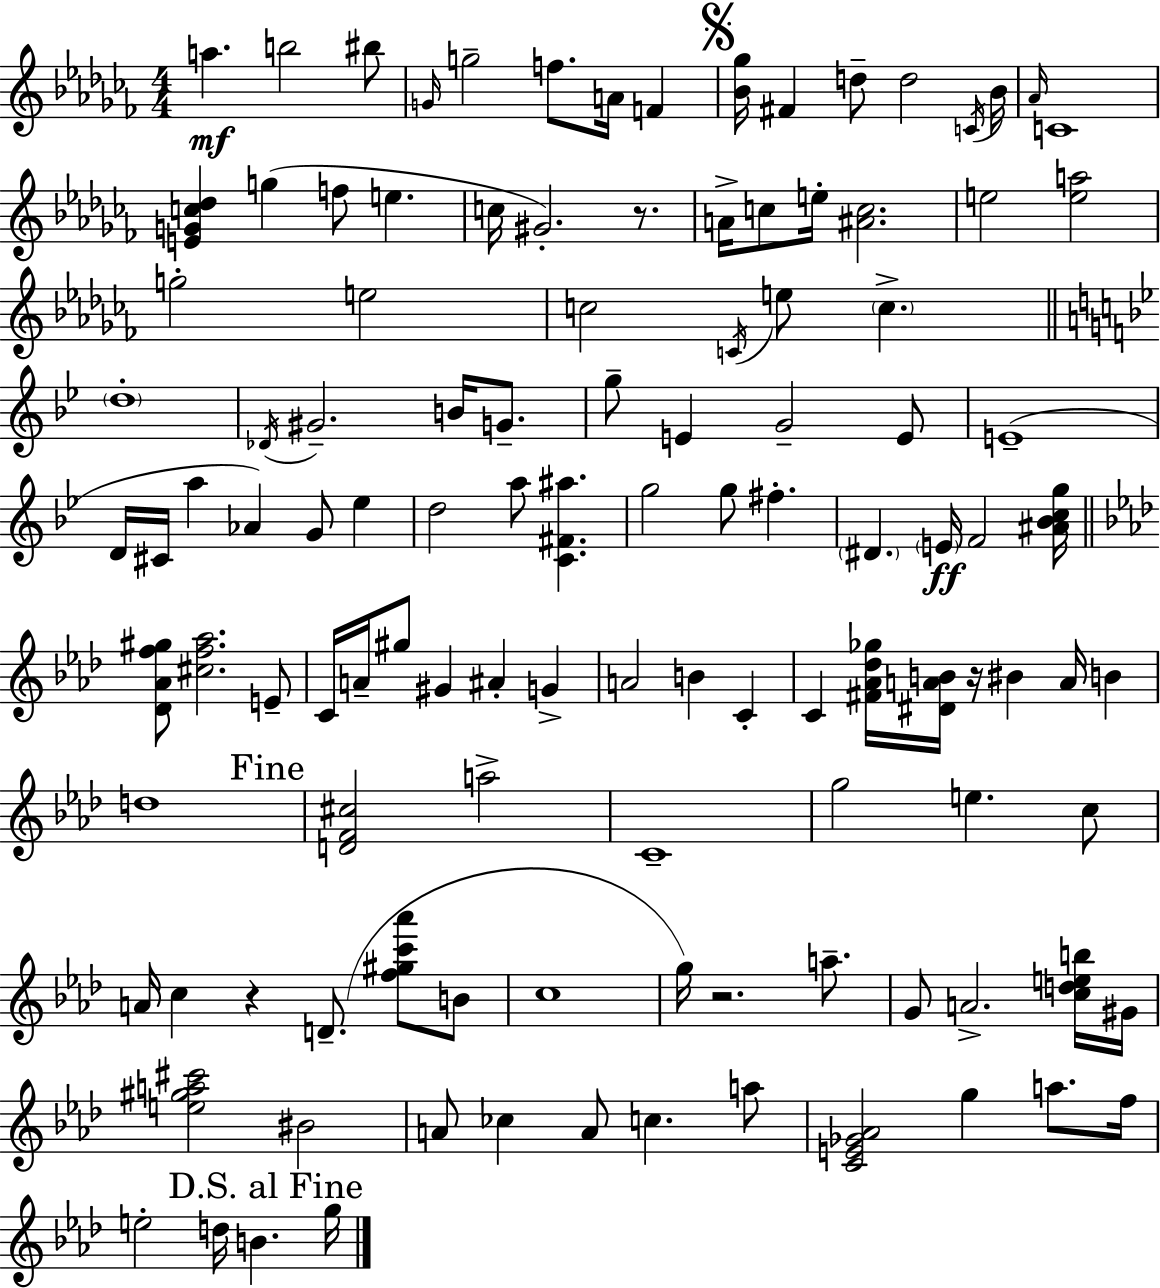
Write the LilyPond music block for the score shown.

{
  \clef treble
  \numericTimeSignature
  \time 4/4
  \key aes \minor
  a''4.\mf b''2 bis''8 | \grace { g'16 } g''2-- f''8. a'16 f'4 | \mark \markup { \musicglyph "scripts.segno" } <bes' ges''>16 fis'4 d''8-- d''2 \acciaccatura { c'16 } bes'16 | \grace { aes'16 } c'1 | \break <e' g' c'' des''>4 g''4( f''8 e''4. | c''16 gis'2.-.) r8. | a'16-> c''8 e''16-. <ais' c''>2. | e''2 <e'' a''>2 | \break g''2-. e''2 | c''2 \acciaccatura { c'16 } e''8 \parenthesize c''4.-> | \bar "||" \break \key g \minor \parenthesize d''1-. | \acciaccatura { des'16 } gis'2.-- b'16 g'8.-- | g''8-- e'4 g'2-- e'8 | e'1--( | \break d'16 cis'16 a''4 aes'4) g'8 ees''4 | d''2 a''8 <c' fis' ais''>4. | g''2 g''8 fis''4.-. | \parenthesize dis'4. \parenthesize e'16\ff f'2 <ais' bes' c'' g''>16 | \break \bar "||" \break \key aes \major <des' aes' f'' gis''>8 <cis'' f'' aes''>2. e'8-- | c'16 a'16-- gis''8 gis'4 ais'4-. g'4-> | a'2 b'4 c'4-. | c'4 <fis' aes' des'' ges''>16 <dis' a' b'>16 r16 bis'4 a'16 b'4 | \break d''1 | \once \override Score.RehearsalMark.break-visibility = #begin-of-line-invisible \once \override Score.RehearsalMark.self-alignment-X = #RIGHT \mark "Fine" <d' f' cis''>2 a''2-> | c'1-- | g''2 e''4. c''8 | \break a'16 c''4 r4 d'8.--( <f'' gis'' c''' aes'''>8 b'8 | c''1 | g''16) r2. a''8.-- | g'8 a'2.-> <c'' d'' e'' b''>16 gis'16 | \break <e'' gis'' a'' cis'''>2 bis'2 | a'8 ces''4 a'8 c''4. a''8 | <c' e' ges' aes'>2 g''4 a''8. f''16 | e''2-. d''16 b'4. g''16 | \break \once \override Score.RehearsalMark.break-visibility = #begin-of-line-invisible \once \override Score.RehearsalMark.self-alignment-X = #RIGHT \mark "D.S. al Fine" \bar "|."
}